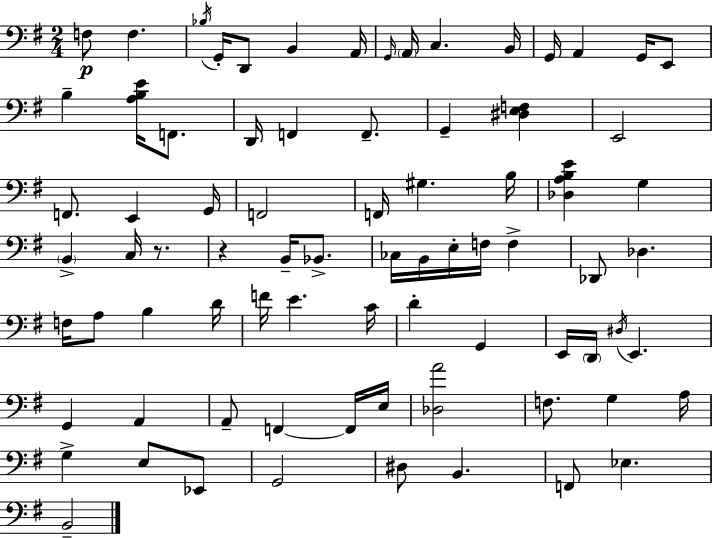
F3/e F3/q. {Bb3/s} G2/s D2/e B2/q A2/s {G2/s} A2/s C3/q. B2/s G2/s A2/q G2/s E2/e B3/q [A3,B3,E4]/s F2/e. D2/s F2/q F2/e. G2/q [D#3,E3,F3]/q E2/h F2/e. E2/q G2/s F2/h F2/s G#3/q. B3/s [Db3,A3,B3,E4]/q G3/q B2/q C3/s R/e. R/q B2/s Bb2/e. Cb3/s B2/s E3/s F3/s F3/q Db2/e Db3/q. F3/s A3/e B3/q D4/s F4/s E4/q. C4/s D4/q G2/q E2/s D2/s {D#3/s} E2/q. G2/q A2/q A2/e F2/q F2/s E3/s [Db3,A4]/h F3/e. G3/q A3/s G3/q E3/e Eb2/e G2/h D#3/e B2/q. F2/e Eb3/q. B2/h